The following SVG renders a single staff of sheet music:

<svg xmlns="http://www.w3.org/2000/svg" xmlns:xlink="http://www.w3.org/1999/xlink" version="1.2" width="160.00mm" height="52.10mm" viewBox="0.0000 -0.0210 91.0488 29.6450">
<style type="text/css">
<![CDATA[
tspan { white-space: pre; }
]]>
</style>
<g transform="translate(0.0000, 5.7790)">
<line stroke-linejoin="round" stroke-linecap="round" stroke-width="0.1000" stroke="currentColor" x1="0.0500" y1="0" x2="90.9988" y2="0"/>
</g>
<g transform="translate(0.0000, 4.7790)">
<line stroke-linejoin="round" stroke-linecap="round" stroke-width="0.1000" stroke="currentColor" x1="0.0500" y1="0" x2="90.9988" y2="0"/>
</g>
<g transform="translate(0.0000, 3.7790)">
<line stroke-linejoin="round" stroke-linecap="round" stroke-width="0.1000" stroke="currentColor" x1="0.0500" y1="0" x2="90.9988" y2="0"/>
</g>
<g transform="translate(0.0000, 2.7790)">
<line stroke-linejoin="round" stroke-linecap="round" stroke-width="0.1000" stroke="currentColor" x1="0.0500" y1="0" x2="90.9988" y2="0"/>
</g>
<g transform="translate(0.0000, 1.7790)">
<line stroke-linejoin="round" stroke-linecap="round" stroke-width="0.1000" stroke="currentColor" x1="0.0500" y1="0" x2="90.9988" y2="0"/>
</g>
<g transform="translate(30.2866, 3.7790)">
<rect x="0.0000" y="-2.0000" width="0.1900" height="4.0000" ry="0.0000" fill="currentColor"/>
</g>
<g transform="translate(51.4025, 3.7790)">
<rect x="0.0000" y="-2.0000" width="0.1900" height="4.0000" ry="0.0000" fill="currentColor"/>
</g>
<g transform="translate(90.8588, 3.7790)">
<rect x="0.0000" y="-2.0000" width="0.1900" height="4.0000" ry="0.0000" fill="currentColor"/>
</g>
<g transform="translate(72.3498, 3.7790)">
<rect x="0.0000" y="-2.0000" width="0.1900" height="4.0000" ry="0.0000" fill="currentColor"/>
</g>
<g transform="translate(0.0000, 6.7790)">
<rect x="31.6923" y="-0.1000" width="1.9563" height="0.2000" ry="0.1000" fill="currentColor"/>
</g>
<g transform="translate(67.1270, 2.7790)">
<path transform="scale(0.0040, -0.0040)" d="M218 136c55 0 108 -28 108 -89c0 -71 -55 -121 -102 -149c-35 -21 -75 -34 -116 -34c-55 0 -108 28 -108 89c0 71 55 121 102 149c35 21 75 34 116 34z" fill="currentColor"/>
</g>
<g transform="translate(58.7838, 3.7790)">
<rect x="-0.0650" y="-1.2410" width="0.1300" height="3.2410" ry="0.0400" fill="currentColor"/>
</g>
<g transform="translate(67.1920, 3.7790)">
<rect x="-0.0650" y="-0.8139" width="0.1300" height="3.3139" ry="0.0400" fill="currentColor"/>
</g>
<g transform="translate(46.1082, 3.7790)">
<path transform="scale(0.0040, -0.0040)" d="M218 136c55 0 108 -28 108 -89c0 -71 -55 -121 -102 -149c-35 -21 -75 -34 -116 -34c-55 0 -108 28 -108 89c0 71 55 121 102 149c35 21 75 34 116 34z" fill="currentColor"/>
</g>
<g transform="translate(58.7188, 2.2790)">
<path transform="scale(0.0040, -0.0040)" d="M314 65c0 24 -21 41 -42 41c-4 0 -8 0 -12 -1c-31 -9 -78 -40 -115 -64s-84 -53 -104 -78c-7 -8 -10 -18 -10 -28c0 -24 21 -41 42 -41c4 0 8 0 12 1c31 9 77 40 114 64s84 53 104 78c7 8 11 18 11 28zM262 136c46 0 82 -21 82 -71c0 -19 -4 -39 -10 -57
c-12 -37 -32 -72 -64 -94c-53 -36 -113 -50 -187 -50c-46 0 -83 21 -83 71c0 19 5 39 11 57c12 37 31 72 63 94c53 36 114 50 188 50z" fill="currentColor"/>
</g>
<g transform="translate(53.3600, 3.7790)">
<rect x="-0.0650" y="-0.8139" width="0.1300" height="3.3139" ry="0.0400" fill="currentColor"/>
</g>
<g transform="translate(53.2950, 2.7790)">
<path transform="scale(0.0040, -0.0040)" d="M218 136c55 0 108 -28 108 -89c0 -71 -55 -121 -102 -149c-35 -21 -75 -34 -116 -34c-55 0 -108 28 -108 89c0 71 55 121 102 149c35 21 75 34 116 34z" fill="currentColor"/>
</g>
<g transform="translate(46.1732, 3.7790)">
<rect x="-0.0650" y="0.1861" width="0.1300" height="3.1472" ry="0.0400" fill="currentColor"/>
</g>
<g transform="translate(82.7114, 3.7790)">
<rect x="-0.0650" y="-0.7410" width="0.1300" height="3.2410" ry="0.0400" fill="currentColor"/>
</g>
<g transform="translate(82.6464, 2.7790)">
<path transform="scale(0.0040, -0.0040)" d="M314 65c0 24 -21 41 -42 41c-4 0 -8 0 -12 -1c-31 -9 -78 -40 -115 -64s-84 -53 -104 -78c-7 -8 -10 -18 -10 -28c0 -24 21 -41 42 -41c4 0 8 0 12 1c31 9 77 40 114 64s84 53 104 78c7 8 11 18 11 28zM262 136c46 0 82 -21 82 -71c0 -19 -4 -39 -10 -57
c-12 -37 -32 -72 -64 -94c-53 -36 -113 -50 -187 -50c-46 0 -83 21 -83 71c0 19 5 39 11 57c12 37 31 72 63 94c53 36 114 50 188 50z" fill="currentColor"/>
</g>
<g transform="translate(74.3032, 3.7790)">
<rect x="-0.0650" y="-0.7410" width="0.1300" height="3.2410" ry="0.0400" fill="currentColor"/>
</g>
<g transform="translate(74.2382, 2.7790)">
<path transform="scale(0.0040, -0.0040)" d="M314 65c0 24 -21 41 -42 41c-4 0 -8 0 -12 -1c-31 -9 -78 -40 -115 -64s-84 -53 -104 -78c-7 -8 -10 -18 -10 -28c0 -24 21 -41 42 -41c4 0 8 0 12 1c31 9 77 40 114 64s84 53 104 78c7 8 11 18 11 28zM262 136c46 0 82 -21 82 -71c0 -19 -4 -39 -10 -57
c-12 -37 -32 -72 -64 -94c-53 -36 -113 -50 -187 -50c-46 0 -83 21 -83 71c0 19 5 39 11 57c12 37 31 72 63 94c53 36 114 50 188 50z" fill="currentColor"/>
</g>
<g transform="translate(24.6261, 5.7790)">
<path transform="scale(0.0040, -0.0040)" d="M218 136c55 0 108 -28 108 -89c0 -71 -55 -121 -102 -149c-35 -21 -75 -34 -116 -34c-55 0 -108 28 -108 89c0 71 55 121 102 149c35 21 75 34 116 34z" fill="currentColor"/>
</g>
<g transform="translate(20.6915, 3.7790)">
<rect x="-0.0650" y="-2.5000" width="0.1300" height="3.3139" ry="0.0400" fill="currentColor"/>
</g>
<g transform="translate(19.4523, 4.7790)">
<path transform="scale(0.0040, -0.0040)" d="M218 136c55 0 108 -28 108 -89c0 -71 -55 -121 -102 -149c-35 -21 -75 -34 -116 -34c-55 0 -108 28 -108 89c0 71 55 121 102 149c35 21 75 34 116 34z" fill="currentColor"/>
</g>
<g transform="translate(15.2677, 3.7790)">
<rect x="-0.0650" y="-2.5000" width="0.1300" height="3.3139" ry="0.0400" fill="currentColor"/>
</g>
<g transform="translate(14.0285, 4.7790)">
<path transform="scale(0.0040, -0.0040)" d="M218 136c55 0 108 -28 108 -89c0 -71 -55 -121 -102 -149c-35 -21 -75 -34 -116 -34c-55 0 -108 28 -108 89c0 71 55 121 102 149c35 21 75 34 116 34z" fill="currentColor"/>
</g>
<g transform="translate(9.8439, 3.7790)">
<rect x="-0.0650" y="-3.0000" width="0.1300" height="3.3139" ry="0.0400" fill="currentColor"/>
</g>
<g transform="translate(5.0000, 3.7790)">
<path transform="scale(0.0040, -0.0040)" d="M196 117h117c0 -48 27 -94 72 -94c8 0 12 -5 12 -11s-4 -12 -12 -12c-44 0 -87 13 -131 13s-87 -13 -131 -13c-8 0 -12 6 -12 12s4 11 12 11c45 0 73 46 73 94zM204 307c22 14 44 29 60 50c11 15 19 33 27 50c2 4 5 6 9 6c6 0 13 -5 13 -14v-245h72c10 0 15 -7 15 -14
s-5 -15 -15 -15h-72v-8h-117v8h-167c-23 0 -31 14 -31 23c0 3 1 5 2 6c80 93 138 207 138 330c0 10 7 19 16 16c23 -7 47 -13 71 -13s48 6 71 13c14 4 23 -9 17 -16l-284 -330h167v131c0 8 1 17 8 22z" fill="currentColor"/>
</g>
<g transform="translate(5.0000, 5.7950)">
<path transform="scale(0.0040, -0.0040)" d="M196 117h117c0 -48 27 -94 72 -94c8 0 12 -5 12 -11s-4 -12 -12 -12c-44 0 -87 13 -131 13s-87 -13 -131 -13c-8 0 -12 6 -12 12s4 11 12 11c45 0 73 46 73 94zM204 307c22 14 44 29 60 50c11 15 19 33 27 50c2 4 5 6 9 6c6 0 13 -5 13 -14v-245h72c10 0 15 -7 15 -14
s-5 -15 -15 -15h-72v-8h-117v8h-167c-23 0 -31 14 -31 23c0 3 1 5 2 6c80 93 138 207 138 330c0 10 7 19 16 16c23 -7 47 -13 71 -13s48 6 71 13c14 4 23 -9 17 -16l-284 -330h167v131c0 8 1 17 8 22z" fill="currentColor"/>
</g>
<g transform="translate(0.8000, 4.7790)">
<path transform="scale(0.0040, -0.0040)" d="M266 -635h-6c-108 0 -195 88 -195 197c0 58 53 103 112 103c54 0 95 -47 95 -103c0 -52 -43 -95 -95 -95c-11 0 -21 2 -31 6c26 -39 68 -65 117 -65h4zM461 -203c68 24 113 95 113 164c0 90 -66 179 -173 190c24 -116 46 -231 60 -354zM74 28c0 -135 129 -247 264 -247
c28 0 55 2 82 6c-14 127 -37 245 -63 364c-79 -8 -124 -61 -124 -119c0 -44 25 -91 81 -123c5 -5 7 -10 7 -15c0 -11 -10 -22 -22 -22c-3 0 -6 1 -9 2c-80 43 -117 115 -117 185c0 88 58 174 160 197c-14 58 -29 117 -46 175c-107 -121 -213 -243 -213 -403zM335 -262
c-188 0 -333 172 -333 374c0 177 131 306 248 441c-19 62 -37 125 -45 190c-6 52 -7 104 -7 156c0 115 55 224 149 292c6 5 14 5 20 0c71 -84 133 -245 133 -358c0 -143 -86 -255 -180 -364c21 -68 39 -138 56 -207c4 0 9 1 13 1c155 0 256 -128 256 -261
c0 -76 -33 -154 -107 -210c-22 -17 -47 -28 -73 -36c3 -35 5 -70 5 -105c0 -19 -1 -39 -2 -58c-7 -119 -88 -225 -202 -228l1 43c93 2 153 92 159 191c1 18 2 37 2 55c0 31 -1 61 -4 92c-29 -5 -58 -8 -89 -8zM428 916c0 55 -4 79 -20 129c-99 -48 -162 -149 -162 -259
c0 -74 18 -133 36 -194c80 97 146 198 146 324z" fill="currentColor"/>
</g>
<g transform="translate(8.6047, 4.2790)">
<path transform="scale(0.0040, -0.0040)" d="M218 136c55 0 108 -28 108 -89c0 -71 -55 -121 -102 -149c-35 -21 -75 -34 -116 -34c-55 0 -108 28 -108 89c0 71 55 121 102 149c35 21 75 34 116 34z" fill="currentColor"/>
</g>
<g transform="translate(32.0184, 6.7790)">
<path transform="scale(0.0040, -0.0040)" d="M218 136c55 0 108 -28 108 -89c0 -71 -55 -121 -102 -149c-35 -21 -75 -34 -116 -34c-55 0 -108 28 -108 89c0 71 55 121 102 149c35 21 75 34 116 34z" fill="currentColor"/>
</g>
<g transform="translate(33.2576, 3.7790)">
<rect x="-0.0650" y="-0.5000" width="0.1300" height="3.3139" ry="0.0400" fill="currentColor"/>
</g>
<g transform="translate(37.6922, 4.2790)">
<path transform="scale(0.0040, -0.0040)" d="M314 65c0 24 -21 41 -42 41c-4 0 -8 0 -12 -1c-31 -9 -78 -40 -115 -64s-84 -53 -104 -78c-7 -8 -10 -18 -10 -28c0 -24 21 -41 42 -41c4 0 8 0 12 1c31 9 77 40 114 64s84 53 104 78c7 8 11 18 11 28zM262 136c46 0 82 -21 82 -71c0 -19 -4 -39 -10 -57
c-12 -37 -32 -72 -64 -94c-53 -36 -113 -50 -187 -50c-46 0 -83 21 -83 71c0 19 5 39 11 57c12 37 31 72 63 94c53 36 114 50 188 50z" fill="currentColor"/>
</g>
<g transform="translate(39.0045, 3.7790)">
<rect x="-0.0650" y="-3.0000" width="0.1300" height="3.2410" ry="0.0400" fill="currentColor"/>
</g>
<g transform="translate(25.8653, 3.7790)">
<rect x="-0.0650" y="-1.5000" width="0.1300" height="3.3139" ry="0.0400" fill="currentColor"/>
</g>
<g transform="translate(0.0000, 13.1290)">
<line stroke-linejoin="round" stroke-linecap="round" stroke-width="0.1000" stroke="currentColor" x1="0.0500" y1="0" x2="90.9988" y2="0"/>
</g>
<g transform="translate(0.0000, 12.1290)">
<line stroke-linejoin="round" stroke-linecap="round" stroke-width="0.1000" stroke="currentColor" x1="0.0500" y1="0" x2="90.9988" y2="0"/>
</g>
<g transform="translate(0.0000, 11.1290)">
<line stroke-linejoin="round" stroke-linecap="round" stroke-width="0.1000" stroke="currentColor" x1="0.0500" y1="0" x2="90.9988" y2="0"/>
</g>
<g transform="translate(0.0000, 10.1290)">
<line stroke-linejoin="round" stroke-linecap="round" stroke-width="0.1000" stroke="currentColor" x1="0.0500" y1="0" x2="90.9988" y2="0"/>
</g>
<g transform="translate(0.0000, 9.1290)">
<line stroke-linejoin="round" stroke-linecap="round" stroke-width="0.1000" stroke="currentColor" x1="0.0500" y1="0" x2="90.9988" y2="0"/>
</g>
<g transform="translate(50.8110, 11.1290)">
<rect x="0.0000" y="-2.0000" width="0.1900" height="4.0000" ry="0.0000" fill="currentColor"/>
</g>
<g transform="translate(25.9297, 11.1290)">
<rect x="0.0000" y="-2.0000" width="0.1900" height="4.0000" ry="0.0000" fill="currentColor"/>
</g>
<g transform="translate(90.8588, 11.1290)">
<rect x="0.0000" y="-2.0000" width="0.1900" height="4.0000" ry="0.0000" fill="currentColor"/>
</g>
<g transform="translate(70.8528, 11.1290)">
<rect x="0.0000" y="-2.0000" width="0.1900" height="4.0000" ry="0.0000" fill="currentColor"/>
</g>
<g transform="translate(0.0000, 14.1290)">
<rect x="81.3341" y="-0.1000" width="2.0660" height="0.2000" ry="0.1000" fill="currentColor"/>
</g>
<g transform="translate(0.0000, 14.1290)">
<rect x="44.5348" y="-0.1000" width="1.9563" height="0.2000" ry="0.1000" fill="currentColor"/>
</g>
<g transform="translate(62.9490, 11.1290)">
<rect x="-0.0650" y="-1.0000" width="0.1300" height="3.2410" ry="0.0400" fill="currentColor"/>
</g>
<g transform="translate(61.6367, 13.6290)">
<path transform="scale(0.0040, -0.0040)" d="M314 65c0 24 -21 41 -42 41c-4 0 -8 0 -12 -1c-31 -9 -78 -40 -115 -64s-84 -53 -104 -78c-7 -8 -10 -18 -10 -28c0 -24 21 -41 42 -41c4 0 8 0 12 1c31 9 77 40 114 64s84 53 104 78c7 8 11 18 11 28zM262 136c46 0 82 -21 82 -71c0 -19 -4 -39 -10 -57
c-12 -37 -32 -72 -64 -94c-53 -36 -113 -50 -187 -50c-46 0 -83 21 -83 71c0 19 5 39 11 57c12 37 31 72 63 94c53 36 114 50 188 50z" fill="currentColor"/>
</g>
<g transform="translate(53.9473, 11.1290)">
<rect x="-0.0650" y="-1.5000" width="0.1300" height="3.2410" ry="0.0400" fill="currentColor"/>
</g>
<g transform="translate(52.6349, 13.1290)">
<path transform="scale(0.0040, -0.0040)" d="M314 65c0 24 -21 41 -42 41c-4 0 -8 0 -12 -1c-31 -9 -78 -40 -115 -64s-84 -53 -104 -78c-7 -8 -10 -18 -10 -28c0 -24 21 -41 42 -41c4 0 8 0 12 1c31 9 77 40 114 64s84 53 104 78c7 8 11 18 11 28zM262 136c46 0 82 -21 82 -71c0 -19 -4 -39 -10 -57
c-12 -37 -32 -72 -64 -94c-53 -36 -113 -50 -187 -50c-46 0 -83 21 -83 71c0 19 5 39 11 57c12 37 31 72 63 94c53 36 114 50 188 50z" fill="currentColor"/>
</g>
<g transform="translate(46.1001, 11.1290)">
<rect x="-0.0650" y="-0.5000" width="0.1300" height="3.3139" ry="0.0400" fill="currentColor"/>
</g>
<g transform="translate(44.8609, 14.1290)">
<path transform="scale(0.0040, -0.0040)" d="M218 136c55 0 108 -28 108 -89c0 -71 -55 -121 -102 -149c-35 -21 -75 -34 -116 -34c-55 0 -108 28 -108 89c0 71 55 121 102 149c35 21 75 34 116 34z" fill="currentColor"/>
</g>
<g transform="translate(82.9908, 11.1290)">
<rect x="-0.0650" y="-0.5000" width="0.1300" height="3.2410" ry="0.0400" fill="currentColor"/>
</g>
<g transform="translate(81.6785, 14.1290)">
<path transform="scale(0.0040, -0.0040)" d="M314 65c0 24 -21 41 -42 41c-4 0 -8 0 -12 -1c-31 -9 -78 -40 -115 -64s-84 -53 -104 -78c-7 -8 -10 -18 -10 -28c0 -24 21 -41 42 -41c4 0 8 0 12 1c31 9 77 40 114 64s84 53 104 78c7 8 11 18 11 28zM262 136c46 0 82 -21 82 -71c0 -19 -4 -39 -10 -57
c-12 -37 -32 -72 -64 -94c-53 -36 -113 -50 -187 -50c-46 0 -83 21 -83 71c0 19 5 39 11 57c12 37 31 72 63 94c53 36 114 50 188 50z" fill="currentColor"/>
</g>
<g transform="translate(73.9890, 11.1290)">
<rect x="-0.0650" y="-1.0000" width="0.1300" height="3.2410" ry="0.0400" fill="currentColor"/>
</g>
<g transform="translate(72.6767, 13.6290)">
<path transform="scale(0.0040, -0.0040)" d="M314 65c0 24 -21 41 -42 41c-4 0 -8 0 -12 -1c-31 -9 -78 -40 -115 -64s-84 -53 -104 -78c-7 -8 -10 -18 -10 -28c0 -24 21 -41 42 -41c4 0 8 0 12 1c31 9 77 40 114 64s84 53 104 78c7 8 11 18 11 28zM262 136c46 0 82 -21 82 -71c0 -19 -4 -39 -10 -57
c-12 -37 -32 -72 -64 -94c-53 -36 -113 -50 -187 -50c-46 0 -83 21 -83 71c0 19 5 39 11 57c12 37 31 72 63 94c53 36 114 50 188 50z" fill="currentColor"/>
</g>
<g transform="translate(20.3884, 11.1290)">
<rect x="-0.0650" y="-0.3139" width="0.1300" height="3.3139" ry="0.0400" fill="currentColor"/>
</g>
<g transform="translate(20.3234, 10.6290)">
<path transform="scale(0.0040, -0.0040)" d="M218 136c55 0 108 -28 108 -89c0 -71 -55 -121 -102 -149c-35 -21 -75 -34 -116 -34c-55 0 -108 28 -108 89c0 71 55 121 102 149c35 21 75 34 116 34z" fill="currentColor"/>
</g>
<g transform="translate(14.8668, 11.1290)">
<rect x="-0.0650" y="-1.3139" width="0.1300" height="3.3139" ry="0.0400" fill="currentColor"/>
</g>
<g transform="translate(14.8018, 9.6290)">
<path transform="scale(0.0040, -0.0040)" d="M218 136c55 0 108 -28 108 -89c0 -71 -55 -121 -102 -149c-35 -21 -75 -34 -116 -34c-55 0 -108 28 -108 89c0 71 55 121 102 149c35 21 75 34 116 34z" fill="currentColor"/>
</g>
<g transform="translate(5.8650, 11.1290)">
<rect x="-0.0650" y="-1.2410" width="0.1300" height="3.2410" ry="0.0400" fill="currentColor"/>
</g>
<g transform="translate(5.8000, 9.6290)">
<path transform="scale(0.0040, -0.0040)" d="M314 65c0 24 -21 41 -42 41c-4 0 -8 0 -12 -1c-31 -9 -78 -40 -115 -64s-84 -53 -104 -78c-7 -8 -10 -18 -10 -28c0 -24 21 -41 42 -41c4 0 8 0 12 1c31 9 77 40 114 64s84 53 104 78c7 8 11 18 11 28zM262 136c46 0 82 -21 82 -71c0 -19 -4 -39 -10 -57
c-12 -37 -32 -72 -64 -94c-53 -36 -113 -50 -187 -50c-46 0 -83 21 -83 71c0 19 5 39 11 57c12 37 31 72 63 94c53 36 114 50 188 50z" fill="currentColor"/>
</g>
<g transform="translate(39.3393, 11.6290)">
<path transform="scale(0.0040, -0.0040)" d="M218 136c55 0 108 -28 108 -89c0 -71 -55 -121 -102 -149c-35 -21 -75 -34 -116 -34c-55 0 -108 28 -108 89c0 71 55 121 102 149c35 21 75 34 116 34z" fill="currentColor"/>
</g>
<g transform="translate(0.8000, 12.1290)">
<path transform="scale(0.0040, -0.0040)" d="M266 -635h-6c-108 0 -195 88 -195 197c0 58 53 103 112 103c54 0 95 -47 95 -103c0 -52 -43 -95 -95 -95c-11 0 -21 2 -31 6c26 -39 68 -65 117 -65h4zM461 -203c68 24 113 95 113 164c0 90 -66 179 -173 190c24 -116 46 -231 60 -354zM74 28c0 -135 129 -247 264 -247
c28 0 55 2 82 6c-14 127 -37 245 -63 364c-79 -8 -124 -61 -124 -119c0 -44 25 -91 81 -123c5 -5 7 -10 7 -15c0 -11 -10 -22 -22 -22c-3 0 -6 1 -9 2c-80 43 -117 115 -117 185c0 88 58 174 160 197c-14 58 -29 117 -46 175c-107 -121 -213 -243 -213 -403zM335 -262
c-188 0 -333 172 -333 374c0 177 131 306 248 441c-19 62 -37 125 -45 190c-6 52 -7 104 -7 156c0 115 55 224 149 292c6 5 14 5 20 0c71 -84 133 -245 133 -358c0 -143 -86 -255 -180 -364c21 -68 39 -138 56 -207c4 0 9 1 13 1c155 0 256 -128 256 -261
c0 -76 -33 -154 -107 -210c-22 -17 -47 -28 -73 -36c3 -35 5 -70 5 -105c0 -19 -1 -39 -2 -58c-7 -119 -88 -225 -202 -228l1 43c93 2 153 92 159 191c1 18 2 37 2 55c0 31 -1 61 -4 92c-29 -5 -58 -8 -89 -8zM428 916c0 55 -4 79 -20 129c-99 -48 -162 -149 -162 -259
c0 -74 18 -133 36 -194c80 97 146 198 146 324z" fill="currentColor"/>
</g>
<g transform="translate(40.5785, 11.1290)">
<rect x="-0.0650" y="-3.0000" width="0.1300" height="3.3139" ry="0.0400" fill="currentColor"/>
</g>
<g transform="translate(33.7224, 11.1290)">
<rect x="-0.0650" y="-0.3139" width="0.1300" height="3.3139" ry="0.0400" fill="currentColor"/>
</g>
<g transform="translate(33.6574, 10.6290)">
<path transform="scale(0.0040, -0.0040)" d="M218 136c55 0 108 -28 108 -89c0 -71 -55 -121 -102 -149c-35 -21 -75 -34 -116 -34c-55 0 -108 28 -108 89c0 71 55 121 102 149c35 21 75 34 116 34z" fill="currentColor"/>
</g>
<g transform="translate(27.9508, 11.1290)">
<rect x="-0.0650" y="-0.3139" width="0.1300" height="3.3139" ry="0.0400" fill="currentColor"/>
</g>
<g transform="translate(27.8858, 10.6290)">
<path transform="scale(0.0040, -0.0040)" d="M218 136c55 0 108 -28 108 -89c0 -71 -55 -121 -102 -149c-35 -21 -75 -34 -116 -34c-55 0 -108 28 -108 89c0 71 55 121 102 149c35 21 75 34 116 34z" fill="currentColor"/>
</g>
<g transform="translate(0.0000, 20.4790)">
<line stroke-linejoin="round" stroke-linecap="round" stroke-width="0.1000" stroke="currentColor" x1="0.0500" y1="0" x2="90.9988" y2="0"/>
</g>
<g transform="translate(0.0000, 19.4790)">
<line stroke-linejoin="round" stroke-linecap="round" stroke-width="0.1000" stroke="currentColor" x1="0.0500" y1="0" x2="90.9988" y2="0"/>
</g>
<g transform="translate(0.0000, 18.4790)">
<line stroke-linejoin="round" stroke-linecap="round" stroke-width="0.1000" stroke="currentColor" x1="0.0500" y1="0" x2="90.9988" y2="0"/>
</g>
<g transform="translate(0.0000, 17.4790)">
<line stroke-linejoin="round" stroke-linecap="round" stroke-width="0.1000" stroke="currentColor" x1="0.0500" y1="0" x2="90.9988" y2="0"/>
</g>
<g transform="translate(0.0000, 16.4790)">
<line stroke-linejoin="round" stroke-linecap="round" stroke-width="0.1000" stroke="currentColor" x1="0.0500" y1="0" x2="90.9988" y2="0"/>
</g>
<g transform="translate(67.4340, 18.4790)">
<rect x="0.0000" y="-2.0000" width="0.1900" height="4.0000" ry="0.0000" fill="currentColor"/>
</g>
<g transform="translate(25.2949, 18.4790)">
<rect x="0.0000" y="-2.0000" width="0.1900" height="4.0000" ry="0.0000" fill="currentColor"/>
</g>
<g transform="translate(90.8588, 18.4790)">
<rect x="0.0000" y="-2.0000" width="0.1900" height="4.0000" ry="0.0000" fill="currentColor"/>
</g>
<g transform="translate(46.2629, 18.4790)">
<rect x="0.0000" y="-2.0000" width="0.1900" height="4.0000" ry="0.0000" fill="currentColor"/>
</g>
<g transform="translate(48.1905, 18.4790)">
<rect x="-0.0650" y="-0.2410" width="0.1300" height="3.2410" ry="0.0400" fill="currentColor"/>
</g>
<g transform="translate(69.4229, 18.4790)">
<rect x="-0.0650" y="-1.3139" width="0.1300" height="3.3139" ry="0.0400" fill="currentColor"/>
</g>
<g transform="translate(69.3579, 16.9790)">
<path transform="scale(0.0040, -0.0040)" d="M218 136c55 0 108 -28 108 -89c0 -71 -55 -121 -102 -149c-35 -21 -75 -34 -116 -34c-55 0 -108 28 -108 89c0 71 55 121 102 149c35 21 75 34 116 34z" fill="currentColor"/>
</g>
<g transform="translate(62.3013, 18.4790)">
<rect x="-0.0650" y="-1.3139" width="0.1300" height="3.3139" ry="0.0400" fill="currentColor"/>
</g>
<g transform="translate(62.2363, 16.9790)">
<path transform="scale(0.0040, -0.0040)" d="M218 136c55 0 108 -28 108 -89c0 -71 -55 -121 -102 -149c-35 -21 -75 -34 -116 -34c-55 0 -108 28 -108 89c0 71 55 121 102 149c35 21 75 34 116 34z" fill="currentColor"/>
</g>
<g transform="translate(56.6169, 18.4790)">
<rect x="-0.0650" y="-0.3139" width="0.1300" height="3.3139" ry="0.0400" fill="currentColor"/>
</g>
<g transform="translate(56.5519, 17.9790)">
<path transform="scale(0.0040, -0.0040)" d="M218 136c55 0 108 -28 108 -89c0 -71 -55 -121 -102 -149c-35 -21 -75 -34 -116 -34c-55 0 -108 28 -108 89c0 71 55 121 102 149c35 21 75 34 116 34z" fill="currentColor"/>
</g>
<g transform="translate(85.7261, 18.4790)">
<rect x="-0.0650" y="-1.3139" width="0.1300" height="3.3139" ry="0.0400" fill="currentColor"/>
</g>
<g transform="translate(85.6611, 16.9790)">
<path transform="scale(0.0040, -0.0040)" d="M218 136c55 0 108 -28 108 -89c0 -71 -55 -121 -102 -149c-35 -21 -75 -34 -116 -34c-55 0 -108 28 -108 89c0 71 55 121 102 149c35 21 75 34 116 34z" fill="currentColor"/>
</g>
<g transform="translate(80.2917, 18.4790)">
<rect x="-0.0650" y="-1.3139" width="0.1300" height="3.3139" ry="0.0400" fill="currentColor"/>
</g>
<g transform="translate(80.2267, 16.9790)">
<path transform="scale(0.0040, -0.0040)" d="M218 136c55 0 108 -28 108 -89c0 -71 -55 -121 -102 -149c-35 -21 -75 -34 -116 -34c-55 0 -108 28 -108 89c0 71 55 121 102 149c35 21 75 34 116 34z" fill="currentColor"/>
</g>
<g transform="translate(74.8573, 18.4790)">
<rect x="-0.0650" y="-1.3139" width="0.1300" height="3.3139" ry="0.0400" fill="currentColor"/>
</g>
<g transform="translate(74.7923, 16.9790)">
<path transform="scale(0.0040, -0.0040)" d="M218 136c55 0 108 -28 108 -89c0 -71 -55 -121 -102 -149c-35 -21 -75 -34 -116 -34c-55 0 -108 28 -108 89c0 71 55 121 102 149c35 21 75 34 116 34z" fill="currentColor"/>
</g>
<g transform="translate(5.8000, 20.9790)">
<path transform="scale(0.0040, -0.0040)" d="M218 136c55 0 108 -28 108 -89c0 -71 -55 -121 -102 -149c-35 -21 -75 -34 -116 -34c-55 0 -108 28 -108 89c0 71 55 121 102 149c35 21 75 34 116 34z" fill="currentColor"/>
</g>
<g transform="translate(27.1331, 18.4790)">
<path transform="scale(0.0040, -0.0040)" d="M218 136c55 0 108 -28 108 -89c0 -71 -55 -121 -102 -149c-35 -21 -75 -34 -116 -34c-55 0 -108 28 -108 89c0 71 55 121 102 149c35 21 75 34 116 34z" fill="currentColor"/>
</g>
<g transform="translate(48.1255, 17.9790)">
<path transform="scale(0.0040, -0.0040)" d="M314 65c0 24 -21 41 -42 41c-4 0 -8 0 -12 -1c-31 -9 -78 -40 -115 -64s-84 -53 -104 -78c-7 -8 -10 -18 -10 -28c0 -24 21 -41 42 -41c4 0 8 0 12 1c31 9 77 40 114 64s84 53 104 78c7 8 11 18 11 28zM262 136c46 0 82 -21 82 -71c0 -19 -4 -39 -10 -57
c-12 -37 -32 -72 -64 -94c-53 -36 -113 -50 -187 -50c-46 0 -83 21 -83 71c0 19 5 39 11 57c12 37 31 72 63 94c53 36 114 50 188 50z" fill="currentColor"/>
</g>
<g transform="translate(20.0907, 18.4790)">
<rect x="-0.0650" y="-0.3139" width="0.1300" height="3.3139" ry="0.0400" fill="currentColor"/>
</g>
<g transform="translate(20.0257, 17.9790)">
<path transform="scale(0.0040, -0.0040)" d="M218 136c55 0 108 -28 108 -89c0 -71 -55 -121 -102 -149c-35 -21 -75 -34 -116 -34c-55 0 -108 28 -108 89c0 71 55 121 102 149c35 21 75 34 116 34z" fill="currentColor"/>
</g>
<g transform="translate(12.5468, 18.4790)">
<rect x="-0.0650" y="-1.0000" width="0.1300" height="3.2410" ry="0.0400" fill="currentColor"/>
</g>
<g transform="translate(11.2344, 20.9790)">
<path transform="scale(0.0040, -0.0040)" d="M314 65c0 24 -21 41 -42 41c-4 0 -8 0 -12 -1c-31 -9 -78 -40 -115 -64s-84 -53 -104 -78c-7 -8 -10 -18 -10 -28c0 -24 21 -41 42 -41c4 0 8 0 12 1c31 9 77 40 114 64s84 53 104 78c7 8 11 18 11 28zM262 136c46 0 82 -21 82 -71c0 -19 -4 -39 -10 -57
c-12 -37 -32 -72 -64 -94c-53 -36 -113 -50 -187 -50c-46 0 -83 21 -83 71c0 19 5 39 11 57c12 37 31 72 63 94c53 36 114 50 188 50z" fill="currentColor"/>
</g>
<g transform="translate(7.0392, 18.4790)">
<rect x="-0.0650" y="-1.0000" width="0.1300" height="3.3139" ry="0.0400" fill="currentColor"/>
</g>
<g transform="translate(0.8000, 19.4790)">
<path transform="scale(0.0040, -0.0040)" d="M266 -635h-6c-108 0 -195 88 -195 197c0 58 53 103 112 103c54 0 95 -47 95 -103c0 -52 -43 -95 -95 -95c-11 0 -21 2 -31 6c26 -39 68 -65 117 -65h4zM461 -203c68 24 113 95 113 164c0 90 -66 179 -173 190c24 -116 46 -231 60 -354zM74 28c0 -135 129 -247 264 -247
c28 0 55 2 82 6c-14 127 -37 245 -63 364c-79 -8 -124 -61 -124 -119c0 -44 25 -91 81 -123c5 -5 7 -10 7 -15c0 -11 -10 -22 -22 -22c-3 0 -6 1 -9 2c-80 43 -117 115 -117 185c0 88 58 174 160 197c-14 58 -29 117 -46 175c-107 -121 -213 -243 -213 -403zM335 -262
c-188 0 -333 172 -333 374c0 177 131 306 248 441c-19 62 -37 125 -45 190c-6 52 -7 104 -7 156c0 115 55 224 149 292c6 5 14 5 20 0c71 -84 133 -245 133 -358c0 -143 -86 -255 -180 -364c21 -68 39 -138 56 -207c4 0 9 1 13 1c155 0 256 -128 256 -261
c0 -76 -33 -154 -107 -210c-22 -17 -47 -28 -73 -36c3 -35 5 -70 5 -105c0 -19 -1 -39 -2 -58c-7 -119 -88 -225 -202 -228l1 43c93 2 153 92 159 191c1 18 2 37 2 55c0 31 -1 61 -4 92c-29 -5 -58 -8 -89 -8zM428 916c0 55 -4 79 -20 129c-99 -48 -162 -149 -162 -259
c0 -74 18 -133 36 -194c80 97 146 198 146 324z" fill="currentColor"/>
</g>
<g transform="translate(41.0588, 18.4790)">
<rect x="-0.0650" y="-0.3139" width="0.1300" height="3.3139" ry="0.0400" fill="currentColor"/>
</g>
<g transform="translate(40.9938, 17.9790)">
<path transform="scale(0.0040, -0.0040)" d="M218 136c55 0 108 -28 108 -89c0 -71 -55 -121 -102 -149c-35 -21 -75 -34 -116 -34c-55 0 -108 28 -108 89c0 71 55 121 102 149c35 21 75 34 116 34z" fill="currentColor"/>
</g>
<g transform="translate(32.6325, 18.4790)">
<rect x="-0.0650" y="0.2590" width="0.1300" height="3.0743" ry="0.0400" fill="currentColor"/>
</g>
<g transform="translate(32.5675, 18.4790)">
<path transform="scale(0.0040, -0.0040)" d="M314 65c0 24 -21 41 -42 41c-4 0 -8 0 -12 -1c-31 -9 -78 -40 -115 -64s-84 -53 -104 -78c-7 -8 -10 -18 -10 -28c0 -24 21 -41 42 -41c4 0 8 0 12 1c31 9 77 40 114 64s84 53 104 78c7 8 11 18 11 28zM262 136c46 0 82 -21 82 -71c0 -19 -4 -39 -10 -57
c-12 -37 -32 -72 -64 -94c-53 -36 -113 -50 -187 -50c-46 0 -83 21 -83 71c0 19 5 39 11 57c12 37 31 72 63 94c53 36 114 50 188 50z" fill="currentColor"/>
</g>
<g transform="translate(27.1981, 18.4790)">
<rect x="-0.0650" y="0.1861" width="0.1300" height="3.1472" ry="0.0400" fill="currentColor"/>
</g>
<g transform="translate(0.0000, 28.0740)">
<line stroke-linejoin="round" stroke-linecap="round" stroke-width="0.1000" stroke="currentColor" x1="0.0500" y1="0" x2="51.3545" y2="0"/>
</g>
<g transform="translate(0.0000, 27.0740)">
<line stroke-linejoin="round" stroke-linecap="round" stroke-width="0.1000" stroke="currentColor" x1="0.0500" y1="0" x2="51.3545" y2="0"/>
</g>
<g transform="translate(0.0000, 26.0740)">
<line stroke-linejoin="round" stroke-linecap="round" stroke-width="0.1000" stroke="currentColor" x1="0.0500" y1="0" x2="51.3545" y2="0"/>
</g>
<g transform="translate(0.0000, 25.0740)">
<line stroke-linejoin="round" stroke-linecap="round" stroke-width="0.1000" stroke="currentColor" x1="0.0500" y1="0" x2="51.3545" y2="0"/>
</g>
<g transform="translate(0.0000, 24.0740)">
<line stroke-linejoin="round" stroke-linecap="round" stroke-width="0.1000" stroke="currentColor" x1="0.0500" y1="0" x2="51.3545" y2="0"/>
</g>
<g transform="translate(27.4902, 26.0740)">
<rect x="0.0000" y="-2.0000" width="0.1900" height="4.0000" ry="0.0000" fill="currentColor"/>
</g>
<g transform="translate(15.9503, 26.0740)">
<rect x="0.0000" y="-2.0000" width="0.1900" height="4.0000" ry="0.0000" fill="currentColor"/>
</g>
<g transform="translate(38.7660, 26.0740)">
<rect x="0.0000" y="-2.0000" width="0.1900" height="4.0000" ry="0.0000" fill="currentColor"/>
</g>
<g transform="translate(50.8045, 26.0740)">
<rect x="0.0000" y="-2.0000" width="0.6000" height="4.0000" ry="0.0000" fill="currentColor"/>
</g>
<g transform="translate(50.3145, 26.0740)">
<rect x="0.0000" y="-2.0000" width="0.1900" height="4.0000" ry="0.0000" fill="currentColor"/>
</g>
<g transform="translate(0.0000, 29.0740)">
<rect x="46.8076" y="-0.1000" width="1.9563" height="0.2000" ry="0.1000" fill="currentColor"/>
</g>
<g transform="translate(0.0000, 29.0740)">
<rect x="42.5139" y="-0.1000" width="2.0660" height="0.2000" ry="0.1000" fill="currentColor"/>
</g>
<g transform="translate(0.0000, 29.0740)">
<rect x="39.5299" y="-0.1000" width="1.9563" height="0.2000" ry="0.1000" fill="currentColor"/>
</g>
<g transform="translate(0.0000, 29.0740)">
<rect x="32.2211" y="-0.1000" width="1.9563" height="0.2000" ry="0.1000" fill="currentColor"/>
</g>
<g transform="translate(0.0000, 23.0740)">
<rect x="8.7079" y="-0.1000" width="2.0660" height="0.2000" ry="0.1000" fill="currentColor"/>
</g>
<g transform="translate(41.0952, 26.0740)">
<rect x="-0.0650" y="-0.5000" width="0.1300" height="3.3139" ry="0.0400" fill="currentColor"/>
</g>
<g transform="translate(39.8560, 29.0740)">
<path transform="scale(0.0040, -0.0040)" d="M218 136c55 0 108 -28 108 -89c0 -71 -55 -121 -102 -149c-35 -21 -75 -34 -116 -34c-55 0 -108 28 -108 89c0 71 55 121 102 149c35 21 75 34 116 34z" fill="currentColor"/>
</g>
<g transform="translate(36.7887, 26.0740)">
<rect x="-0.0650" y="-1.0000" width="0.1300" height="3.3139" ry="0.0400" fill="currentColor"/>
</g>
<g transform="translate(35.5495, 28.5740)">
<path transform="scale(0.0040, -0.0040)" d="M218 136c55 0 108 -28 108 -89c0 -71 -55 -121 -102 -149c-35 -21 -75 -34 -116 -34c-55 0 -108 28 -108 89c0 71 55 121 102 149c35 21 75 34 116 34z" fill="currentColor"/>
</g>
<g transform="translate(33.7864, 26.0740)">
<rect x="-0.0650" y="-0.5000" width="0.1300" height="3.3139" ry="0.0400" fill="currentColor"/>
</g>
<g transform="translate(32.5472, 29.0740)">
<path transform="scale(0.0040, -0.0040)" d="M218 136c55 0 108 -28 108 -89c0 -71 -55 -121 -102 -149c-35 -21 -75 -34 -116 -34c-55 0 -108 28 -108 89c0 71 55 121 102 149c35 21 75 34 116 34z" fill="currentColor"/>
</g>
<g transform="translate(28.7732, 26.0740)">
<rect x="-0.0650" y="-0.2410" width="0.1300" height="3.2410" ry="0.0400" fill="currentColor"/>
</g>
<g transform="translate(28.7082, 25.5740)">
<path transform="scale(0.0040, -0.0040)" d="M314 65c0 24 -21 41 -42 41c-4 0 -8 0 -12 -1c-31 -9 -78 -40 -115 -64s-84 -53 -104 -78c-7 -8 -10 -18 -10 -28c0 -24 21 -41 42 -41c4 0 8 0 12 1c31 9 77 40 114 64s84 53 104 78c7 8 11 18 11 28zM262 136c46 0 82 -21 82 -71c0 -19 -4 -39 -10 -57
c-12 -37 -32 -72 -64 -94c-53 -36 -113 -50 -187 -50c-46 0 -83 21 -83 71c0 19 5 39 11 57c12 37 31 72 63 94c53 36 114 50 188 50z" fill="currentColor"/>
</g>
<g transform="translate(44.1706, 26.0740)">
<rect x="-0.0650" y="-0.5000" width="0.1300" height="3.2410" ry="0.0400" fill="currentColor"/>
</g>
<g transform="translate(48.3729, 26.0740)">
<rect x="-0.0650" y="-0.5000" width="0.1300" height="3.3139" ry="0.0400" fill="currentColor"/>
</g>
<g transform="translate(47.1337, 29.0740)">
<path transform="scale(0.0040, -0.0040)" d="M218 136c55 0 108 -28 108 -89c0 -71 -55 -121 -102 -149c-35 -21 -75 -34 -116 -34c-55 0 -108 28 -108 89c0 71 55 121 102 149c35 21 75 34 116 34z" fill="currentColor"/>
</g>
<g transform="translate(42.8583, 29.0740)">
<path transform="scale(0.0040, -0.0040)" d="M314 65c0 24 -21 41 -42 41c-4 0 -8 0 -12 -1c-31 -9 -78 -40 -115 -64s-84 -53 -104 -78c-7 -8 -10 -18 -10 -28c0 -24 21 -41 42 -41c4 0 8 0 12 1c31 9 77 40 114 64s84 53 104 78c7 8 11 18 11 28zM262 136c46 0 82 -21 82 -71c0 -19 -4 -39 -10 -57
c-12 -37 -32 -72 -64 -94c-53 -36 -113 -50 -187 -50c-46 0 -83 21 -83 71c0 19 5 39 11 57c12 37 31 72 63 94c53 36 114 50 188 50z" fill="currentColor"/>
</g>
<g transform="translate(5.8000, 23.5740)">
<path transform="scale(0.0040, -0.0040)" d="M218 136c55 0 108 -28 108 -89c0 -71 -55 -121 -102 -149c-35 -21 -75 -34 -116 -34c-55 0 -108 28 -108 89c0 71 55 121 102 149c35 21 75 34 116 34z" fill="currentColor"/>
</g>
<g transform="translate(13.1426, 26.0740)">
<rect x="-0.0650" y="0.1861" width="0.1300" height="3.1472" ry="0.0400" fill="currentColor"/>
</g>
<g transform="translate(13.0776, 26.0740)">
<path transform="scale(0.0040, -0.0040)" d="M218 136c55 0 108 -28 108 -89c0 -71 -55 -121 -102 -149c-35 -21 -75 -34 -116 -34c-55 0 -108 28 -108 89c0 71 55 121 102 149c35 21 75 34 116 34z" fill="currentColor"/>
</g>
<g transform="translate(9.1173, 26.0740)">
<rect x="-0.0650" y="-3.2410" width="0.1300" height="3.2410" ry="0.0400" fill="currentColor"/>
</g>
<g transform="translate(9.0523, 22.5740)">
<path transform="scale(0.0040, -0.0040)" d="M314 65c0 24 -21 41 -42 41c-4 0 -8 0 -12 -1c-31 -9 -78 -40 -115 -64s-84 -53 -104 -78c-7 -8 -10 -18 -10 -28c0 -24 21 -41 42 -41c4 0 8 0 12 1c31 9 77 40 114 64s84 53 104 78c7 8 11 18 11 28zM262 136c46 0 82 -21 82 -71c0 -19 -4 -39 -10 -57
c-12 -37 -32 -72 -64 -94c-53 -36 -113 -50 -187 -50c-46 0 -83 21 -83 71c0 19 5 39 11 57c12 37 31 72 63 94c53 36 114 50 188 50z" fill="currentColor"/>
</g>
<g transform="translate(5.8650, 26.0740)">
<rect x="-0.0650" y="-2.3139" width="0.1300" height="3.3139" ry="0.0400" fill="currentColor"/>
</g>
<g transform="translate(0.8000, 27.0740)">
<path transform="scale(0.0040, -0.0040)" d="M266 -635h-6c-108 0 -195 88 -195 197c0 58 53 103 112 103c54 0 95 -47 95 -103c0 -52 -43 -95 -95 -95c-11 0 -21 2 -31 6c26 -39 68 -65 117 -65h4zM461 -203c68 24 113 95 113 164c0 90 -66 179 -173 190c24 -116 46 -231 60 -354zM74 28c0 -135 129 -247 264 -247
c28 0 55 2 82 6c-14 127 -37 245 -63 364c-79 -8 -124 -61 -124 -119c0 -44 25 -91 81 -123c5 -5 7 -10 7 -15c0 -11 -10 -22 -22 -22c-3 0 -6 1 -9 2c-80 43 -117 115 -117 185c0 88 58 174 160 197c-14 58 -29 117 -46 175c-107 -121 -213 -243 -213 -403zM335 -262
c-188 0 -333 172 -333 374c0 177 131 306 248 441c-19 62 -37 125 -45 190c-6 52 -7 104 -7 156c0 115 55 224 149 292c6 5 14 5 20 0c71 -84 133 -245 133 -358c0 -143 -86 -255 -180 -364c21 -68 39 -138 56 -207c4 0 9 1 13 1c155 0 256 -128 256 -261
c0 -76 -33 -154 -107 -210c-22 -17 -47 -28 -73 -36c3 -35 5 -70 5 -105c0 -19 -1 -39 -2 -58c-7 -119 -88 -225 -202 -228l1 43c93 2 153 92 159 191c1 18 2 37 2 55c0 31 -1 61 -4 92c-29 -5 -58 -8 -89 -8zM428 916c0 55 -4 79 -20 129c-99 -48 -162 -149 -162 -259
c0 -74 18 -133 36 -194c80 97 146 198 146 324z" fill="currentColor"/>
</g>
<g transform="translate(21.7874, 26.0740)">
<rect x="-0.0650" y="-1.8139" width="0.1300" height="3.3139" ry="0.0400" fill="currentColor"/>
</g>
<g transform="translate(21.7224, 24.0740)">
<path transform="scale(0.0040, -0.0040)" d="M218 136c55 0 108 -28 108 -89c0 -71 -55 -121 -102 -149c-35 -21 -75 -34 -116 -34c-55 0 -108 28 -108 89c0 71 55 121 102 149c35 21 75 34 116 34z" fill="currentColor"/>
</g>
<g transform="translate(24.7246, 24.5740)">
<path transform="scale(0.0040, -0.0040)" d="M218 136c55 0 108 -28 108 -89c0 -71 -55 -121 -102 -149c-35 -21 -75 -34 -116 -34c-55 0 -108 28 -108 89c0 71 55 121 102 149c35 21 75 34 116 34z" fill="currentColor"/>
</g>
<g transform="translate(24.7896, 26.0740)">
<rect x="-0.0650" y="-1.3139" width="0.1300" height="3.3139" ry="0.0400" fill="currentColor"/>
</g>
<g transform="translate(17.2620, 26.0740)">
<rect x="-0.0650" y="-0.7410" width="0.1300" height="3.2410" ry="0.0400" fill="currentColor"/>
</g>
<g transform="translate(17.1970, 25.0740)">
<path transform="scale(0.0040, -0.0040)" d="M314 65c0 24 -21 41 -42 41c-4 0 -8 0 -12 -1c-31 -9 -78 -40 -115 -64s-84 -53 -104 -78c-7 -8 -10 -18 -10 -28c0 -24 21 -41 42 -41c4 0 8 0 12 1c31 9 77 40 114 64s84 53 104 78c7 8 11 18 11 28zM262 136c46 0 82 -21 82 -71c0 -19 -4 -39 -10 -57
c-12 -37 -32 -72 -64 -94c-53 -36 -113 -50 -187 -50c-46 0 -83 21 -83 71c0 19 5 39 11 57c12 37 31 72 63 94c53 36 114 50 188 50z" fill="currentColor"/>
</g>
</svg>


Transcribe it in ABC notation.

X:1
T:
M:4/4
L:1/8
K:C
A2 G2 G2 E2 | C2 A4 B2 | d2 e4 d2 | d4 d4 |
e4 e2 c2 | c2 c2 A2 C2 | E4 D4 | D4 C4 |
D2 D4 c2 | B2 B4 c2 | c4 c2 e2 | e2 e2 e2 e2 |
g2 b4 B2 | d4 f2 e2 | c4 C2 D2 | C2 C4 C2 |]